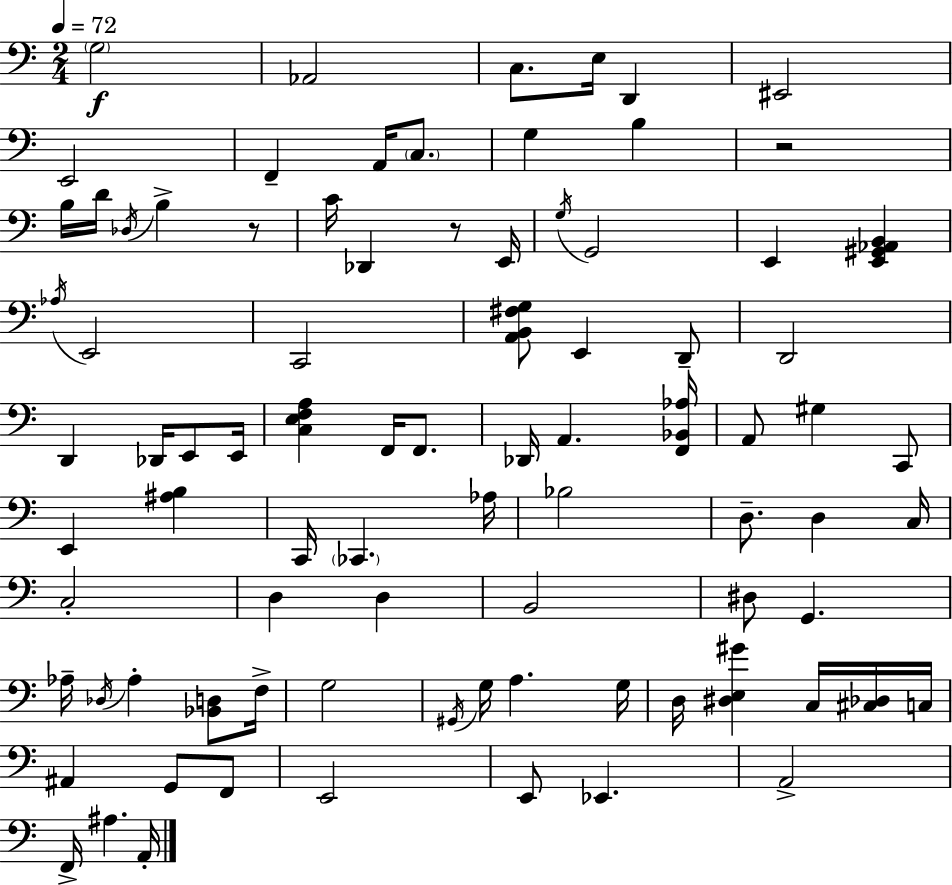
G3/h Ab2/h C3/e. E3/s D2/q E#2/h E2/h F2/q A2/s C3/e. G3/q B3/q R/h B3/s D4/s {Db3/s} B3/q R/e C4/s Db2/q R/e E2/s {G3/s} G2/h E2/q [E2,G#2,Ab2,B2]/q {Ab3/s} E2/h C2/h [A2,B2,F#3,G3]/e E2/q D2/e D2/h D2/q Db2/s E2/e E2/s [C3,E3,F3,A3]/q F2/s F2/e. Db2/s A2/q. [F2,Bb2,Ab3]/s A2/e G#3/q C2/e E2/q [A#3,B3]/q C2/s Cb2/q. Ab3/s Bb3/h D3/e. D3/q C3/s C3/h D3/q D3/q B2/h D#3/e G2/q. Ab3/s {Db3/s} Ab3/q [Bb2,D3]/e F3/s G3/h {G#2/s} G3/s A3/q. G3/s D3/s [D#3,E3,G#4]/q C3/s [C#3,Db3]/s C3/s A#2/q G2/e F2/e E2/h E2/e Eb2/q. A2/h F2/s A#3/q. A2/s